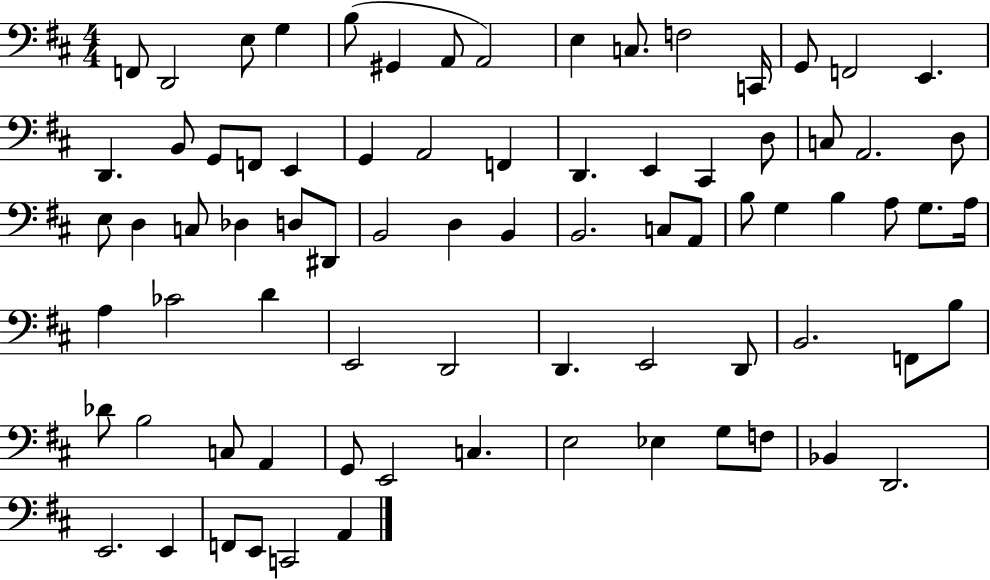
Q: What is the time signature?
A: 4/4